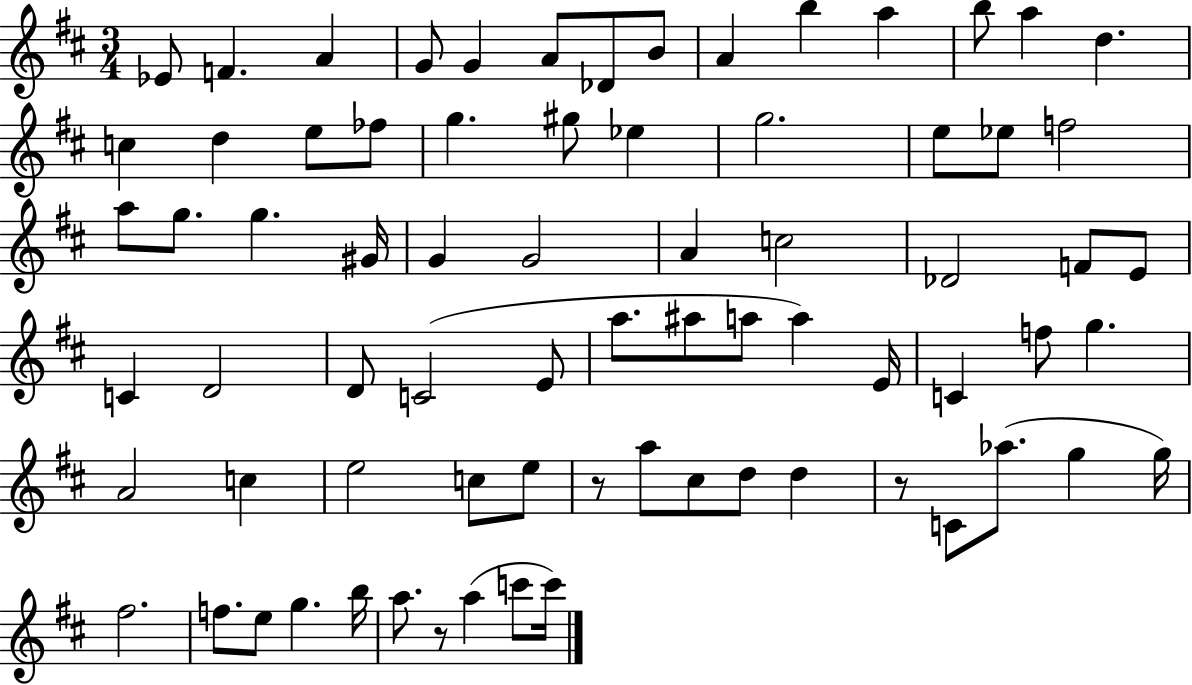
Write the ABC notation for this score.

X:1
T:
M:3/4
L:1/8
K:D
_E =F3 A2 | G G2 A _D B | A2 b2 a2 | b a2 d3 |
=c2 d2 e _f | g3 ^g _e2 | g6 | e _e =f4 |
a g3/2 g3 ^G/2 | G2 G4 | A2 =c4 | _D4 =F E |
=C2 D4 | D (=C4 E | a3/2 ^a =a =a2) E/2 | =C2 =f g3 |
A4 =c2 | e4 =c e | z a c d d2 | z =C (_a3/2 g2 g/2) |
f6 | =f3/2 e g3 b/2 | a3/2 z (a2 =c' =c'/2) |]